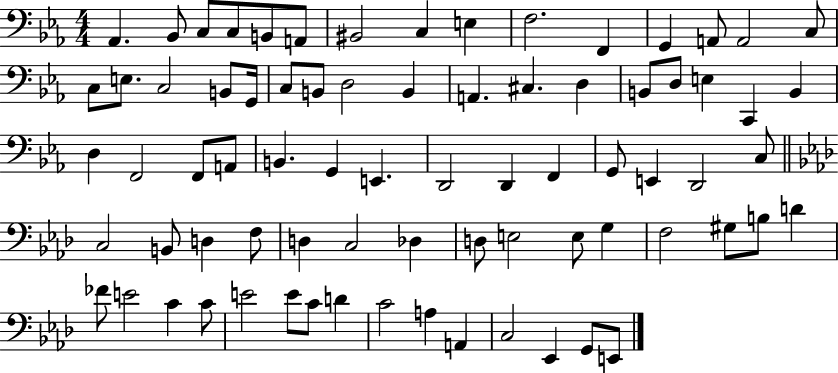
X:1
T:
M:4/4
L:1/8
K:Eb clef=bass
A,,3 B,, C, C, =B,, =A,, | ^B,,4 C,2 =E,2 | F,6 F,,2 | G,,2 =A,, =A,,4 C, |
C, =E,3/2 C,4 =B,, G,,/2 | C, =B,, D,4 =B,,2 | =A,,3 ^C,3 D,2 | =B,, D, =E,2 C,,2 =B,,2 |
D,2 F,,4 F,, =A,, | =B,,3 G,,2 =E,,3 | D,,4 D,,2 F,,2 | G,, =E,,2 D,,4 C, ||
K:Ab clef=bass
C,4 =B,, =D,2 F, | =D,2 C,4 _D,2 | =D, =E,4 =E, G,2 | F,4 ^G, =B, =D2 |
_F =E4 C2 C | =E4 =E C =D2 | C4 =A,2 =A,,2 | C,4 E,,2 G,, =E,, |]